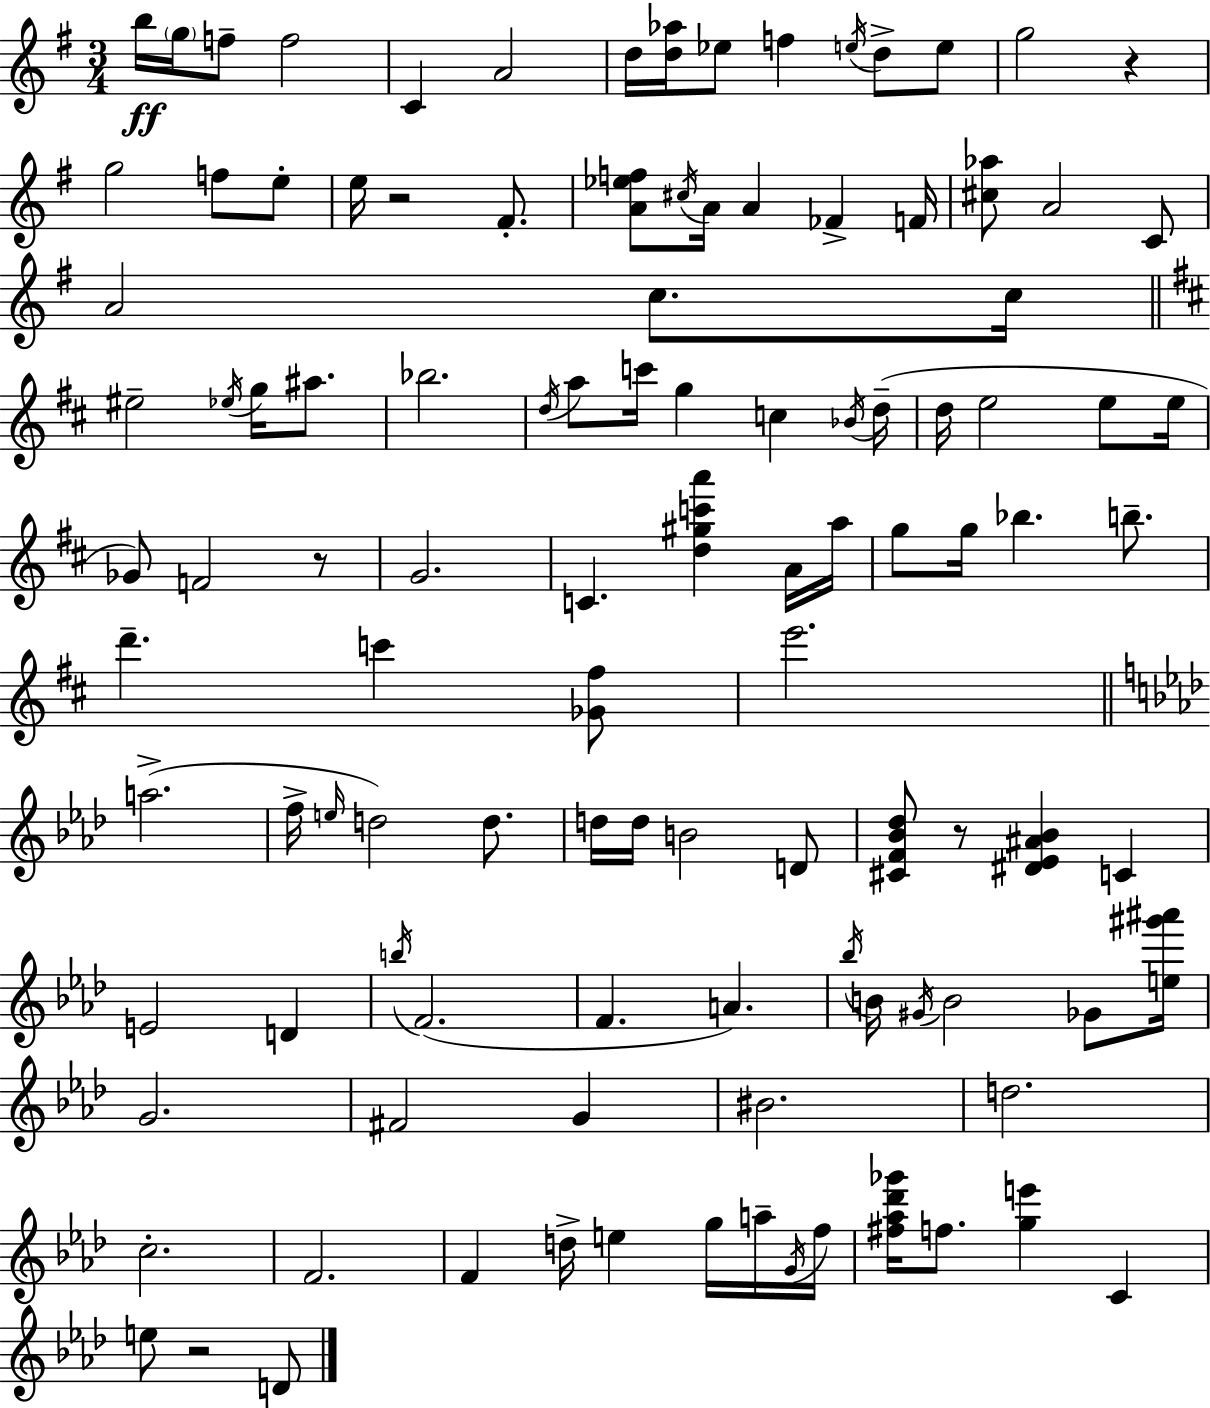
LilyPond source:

{
  \clef treble
  \numericTimeSignature
  \time 3/4
  \key e \minor
  b''16\ff \parenthesize g''16 f''8-- f''2 | c'4 a'2 | d''16 <d'' aes''>16 ees''8 f''4 \acciaccatura { e''16 } d''8-> e''8 | g''2 r4 | \break g''2 f''8 e''8-. | e''16 r2 fis'8.-. | <a' ees'' f''>8 \acciaccatura { cis''16 } a'16 a'4 fes'4-> f'16 | <cis'' aes''>8 a'2 c'8 | \break a'2 c''8. c''16 | \bar "||" \break \key b \minor eis''2-- \acciaccatura { ees''16 } g''16 ais''8. | bes''2. | \acciaccatura { d''16 } a''8 c'''16 g''4 c''4 \acciaccatura { bes'16 } d''16--( | d''16 e''2 e''8 e''16 | \break ges'8) f'2 r8 | g'2. | c'4. <d'' gis'' c''' a'''>4 a'16 a''16 | g''8 g''16 bes''4. b''8.-- | \break d'''4.-- c'''4 <ges' fis''>8 | e'''2. | \bar "||" \break \key f \minor a''2.->( | f''16-> \grace { e''16 }) d''2 d''8. | d''16 d''16 b'2 d'8 | <cis' f' bes' des''>8 r8 <dis' ees' ais' bes'>4 c'4 | \break e'2 d'4 | \acciaccatura { b''16 } f'2.( | f'4. a'4.) | \acciaccatura { bes''16 } b'16 \acciaccatura { gis'16 } b'2 ges'8 <e'' gis''' ais'''>16 | \break g'2. | fis'2 g'4 | bis'2. | d''2. | \break c''2.-. | f'2. | f'4 d''16-> e''4 g''16 a''16-- \acciaccatura { g'16 } f''16 | <fis'' aes'' des''' ges'''>16 f''8. <g'' e'''>4 c'4 | \break e''8 r2 d'8 | \bar "|."
}